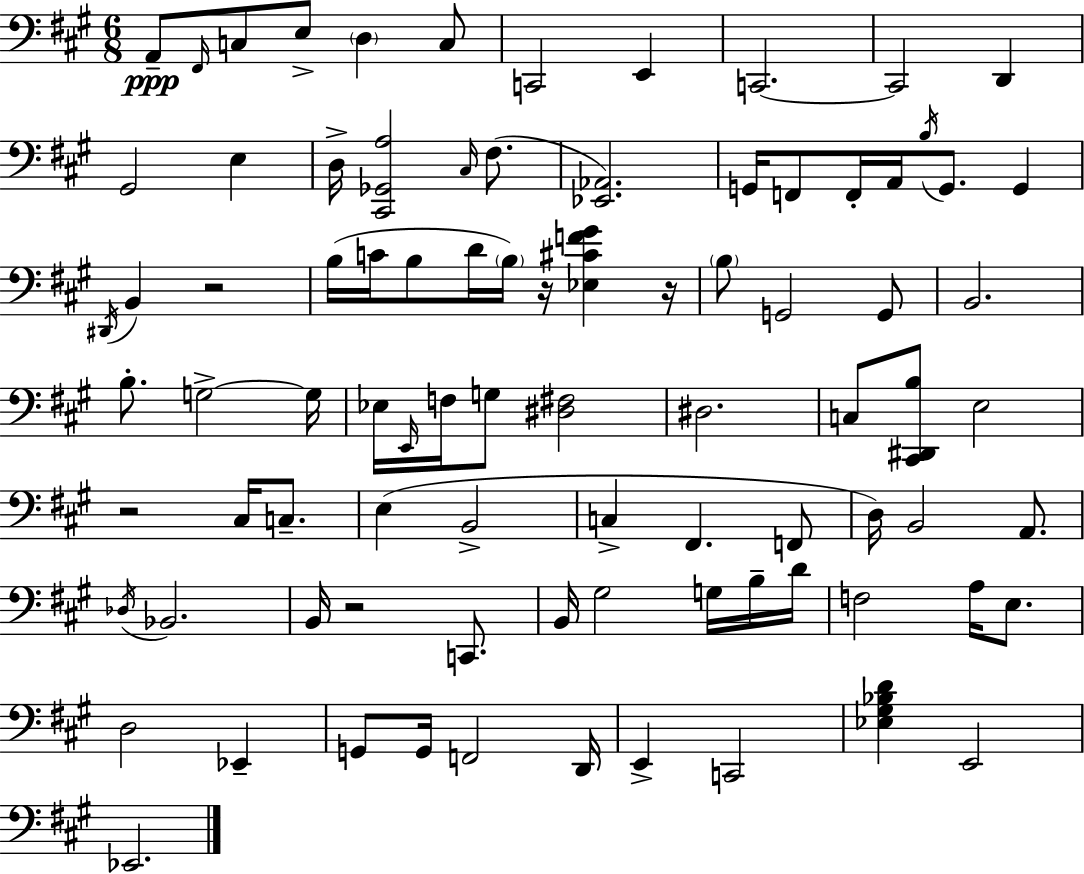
A2/e {F#2/s} C3/e E3/e D3/q C3/e C2/h E2/q C2/h. C2/h D2/q G#2/h E3/q D3/s [C#2,Gb2,A3]/h {C#3/s} F#3/e. [Eb2,Ab2]/h. G2/s F2/e F2/s A2/s {B3/s} G2/e. G2/q {D#2/s} B2/q R/h B3/s C4/s B3/e D4/s B3/s R/s [Eb3,C#4,F4,G#4]/q R/s B3/e G2/h G2/e B2/h. B3/e. G3/h G3/s Eb3/s {E2/s} F3/s G3/e [D#3,F#3]/h D#3/h. C3/e [C#2,D#2,B3]/e E3/h R/h C#3/s C3/e. E3/q B2/h C3/q F#2/q. F2/e D3/s B2/h A2/e. {Db3/s} Bb2/h. B2/s R/h C2/e. B2/s G#3/h G3/s B3/s D4/s F3/h A3/s E3/e. D3/h Eb2/q G2/e G2/s F2/h D2/s E2/q C2/h [Eb3,G#3,Bb3,D4]/q E2/h Eb2/h.